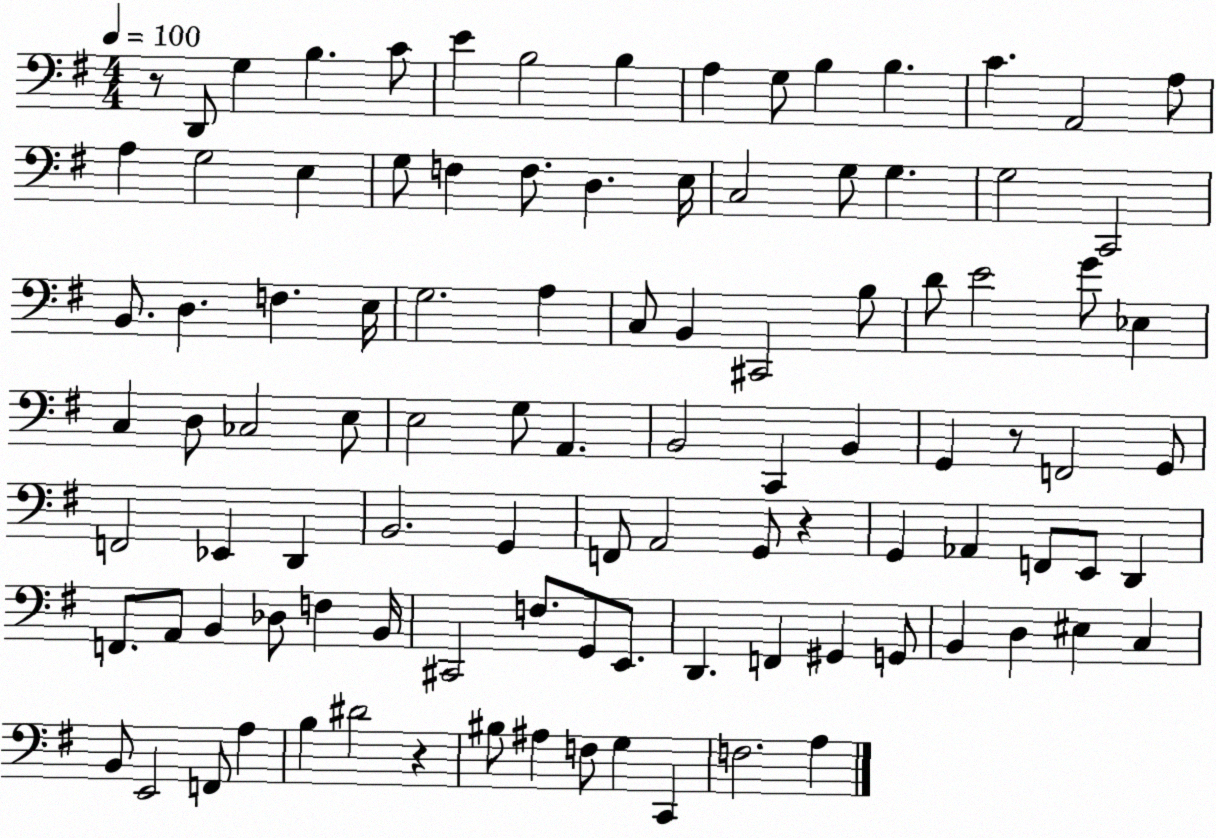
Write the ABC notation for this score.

X:1
T:
M:4/4
L:1/8
Q:1/4=100
K:G clef=bass
z D,, G,2 B,3 C | E2 B,4 B,2 | A,2 G, B,2 B,3 | C3 A,,4 A, |
A,2 G,4 E,2 | G, =F,2 =F,3/2 D,3 E,/2 | C,4 G, G,3 | G,4 C,,4 |
B,,3/2 D,3 =F,3 E,/2 | G,6 A,2 | C, B,,2 ^C,,4 B, | D E4 G _E,2 |
C,2 D, _C,4 E, | E,4 G, A,,3 | B,,4 C,,2 B,,2 | G,,2 z =F,,4 G,, |
=F,,4 _E,,2 D,,2 | B,,6 G,,2 | =F,, A,,4 G,, z2 | G,,2 _A,,2 =F,, E,, D,,2 |
=F,,3/2 A,, B,,2 _D, =F,2 B,,/2 | ^C,,4 =F,3/2 G,, E,,3/2 | D,,3 =F,,2 ^G,,2 =G,, | B,,2 D,2 ^E,2 C,2 |
B,, E,,4 =F,, A,2 | B,2 ^D4 z2 | ^B, ^A,2 =F, G,2 C,,2 | =F,6 A,2 |]